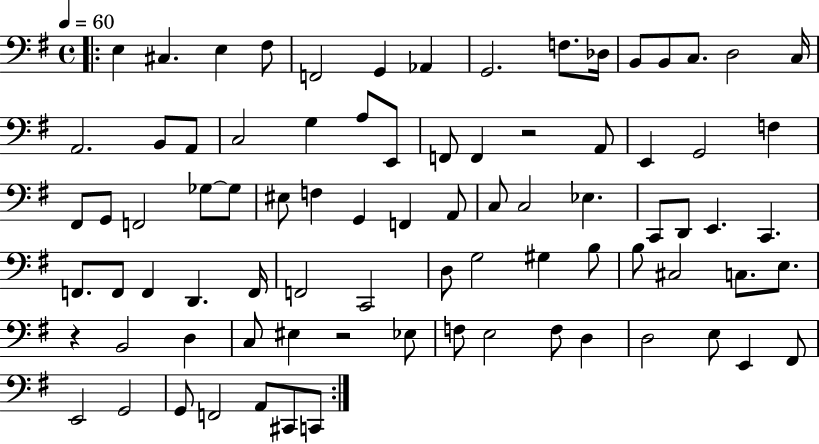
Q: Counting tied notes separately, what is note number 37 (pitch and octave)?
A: F2